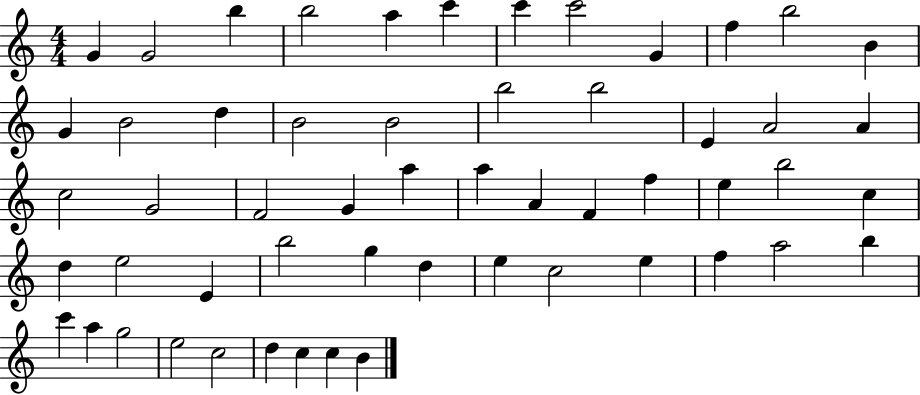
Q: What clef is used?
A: treble